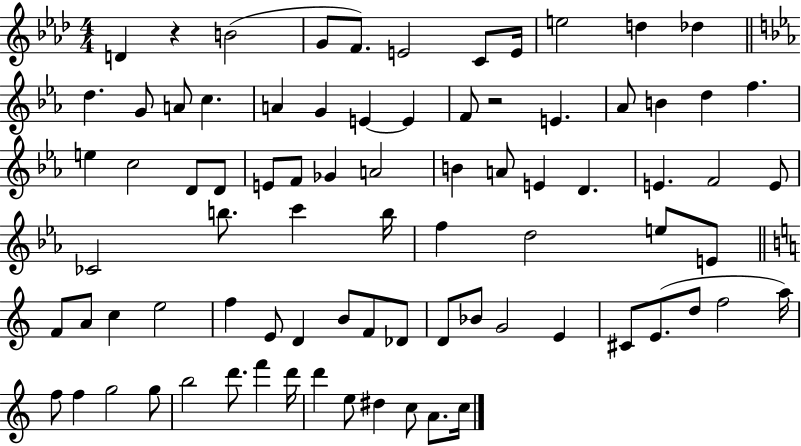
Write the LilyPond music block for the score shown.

{
  \clef treble
  \numericTimeSignature
  \time 4/4
  \key aes \major
  d'4 r4 b'2( | g'8 f'8.) e'2 c'8 e'16 | e''2 d''4 des''4 | \bar "||" \break \key ees \major d''4. g'8 a'8 c''4. | a'4 g'4 e'4~ e'4 | f'8 r2 e'4. | aes'8 b'4 d''4 f''4. | \break e''4 c''2 d'8 d'8 | e'8 f'8 ges'4 a'2 | b'4 a'8 e'4 d'4. | e'4. f'2 e'8 | \break ces'2 b''8. c'''4 b''16 | f''4 d''2 e''8 e'8 | \bar "||" \break \key c \major f'8 a'8 c''4 e''2 | f''4 e'8 d'4 b'8 f'8 des'8 | d'8 bes'8 g'2 e'4 | cis'8 e'8.( d''8 f''2 a''16) | \break f''8 f''4 g''2 g''8 | b''2 d'''8. f'''4 d'''16 | d'''4 e''8 dis''4 c''8 a'8. c''16 | \bar "|."
}